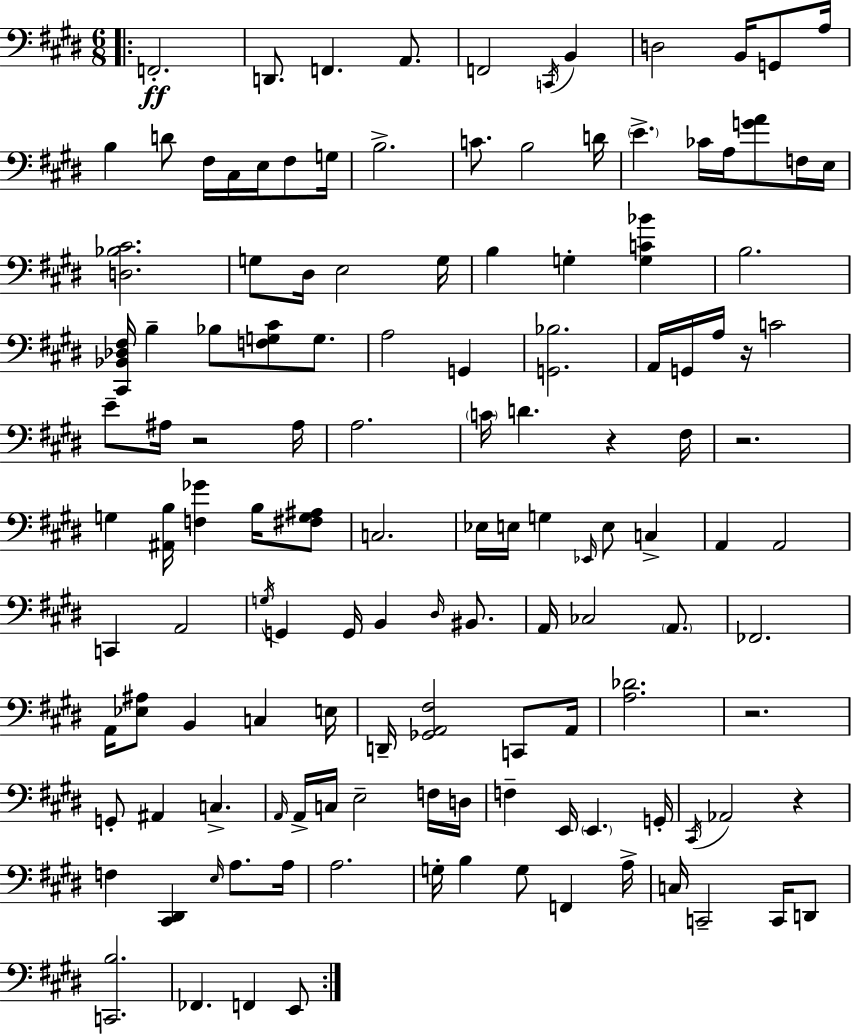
F2/h. D2/e. F2/q. A2/e. F2/h {C2/s} B2/q D3/h B2/s G2/e A3/s B3/q D4/e F#3/s C#3/s E3/s F#3/e G3/s B3/h. C4/e. B3/h D4/s E4/q. Cb4/s A3/s [G4,A4]/e F3/s E3/s [D3,Bb3,C#4]/h. G3/e D#3/s E3/h G3/s B3/q G3/q [G3,C4,Bb4]/q B3/h. [C#2,Bb2,Db3,F#3]/s B3/q Bb3/e [F3,G3,C#4]/e G3/e. A3/h G2/q [G2,Bb3]/h. A2/s G2/s A3/s R/s C4/h E4/e A#3/s R/h A#3/s A3/h. C4/s D4/q. R/q F#3/s R/h. G3/q [A#2,B3]/s [F3,Gb4]/q B3/s [F#3,G3,A#3]/e C3/h. Eb3/s E3/s G3/q {Eb2/s} E3/e C3/q A2/q A2/h C2/q A2/h {G3/s} G2/q G2/s B2/q {D#3/s} B#2/e. A2/s Cb3/h A2/e. Fb2/h. A2/s [Eb3,A#3]/e B2/q C3/q E3/s D2/s [Gb2,A2,F#3]/h C2/e A2/s [A3,Db4]/h. R/h. G2/e A#2/q C3/q. {A2/s} A2/s C3/s E3/h F3/s D3/s F3/q E2/s E2/q. G2/s {C#2/s} Ab2/h R/q F3/q [C#2,D#2]/q {E3/s} A3/e. A3/s A3/h. G3/s B3/q G3/e F2/q A3/s C3/s C2/h C2/s D2/e [C2,B3]/h. Fb2/q. F2/q E2/e